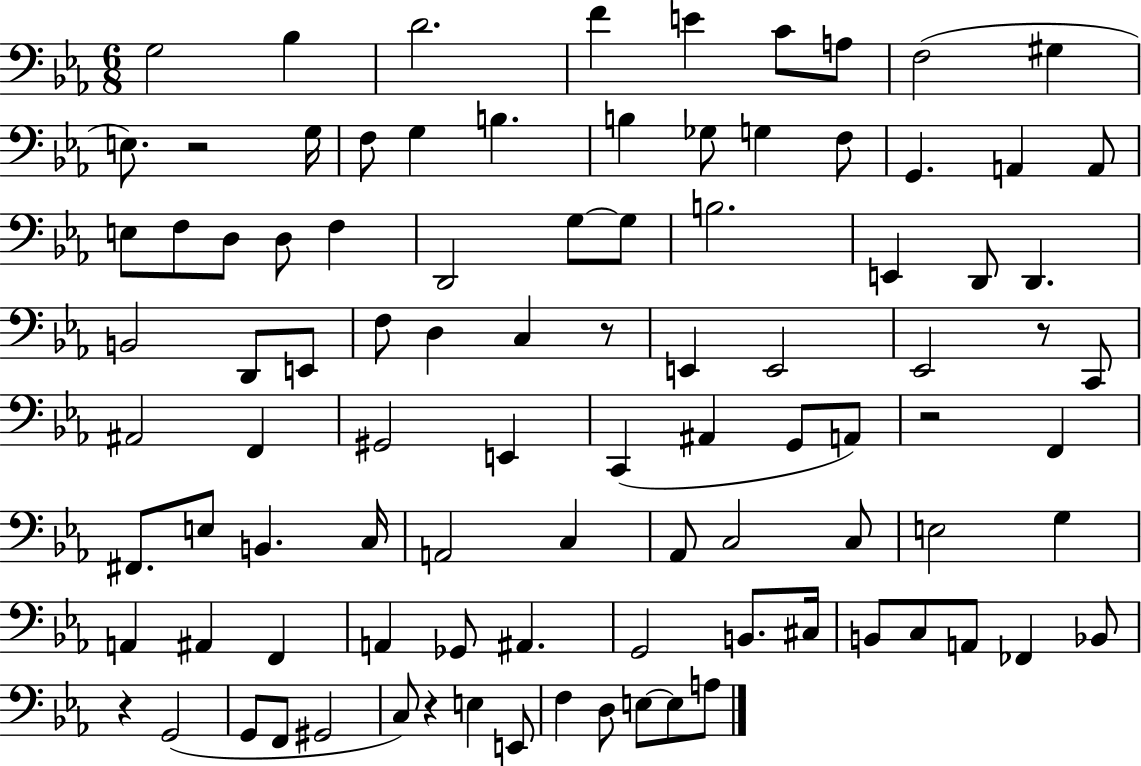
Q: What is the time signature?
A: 6/8